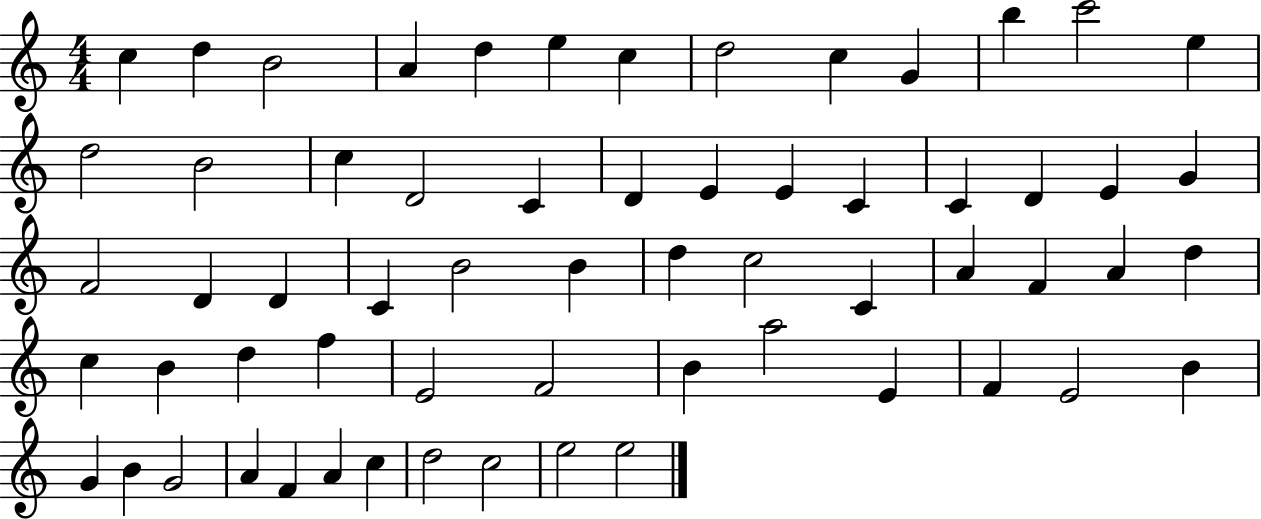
{
  \clef treble
  \numericTimeSignature
  \time 4/4
  \key c \major
  c''4 d''4 b'2 | a'4 d''4 e''4 c''4 | d''2 c''4 g'4 | b''4 c'''2 e''4 | \break d''2 b'2 | c''4 d'2 c'4 | d'4 e'4 e'4 c'4 | c'4 d'4 e'4 g'4 | \break f'2 d'4 d'4 | c'4 b'2 b'4 | d''4 c''2 c'4 | a'4 f'4 a'4 d''4 | \break c''4 b'4 d''4 f''4 | e'2 f'2 | b'4 a''2 e'4 | f'4 e'2 b'4 | \break g'4 b'4 g'2 | a'4 f'4 a'4 c''4 | d''2 c''2 | e''2 e''2 | \break \bar "|."
}